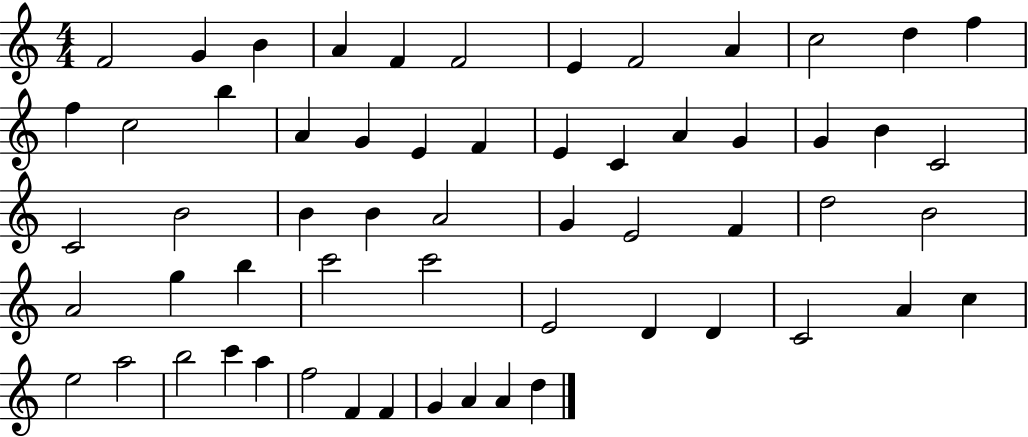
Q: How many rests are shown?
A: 0